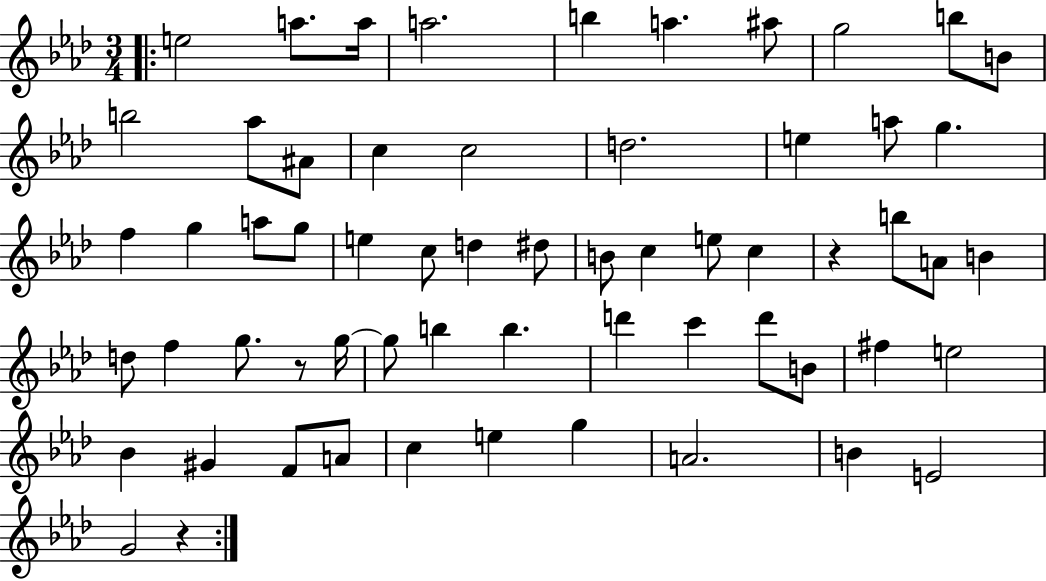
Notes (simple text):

E5/h A5/e. A5/s A5/h. B5/q A5/q. A#5/e G5/h B5/e B4/e B5/h Ab5/e A#4/e C5/q C5/h D5/h. E5/q A5/e G5/q. F5/q G5/q A5/e G5/e E5/q C5/e D5/q D#5/e B4/e C5/q E5/e C5/q R/q B5/e A4/e B4/q D5/e F5/q G5/e. R/e G5/s G5/e B5/q B5/q. D6/q C6/q D6/e B4/e F#5/q E5/h Bb4/q G#4/q F4/e A4/e C5/q E5/q G5/q A4/h. B4/q E4/h G4/h R/q